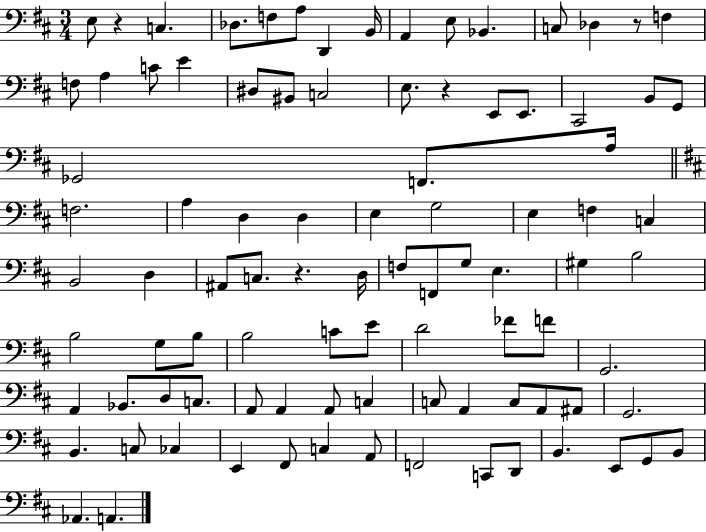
{
  \clef bass
  \numericTimeSignature
  \time 3/4
  \key d \major
  e8 r4 c4. | des8. f8 a8 d,4 b,16 | a,4 e8 bes,4. | c8 des4 r8 f4 | \break f8 a4 c'8 e'4 | dis8 bis,8 c2 | e8. r4 e,8 e,8. | cis,2 b,8 g,8 | \break ges,2 f,8. a16 | \bar "||" \break \key d \major f2. | a4 d4 d4 | e4 g2 | e4 f4 c4 | \break b,2 d4 | ais,8 c8. r4. d16 | f8 f,8 g8 e4. | gis4 b2 | \break b2 g8 b8 | b2 c'8 e'8 | d'2 fes'8 f'8 | g,2. | \break a,4 bes,8. d8 c8. | a,8 a,4 a,8 c4 | c8 a,4 c8 a,8 ais,8 | g,2. | \break b,4. c8 ces4 | e,4 fis,8 c4 a,8 | f,2 c,8 d,8 | b,4. e,8 g,8 b,8 | \break aes,4. a,4. | \bar "|."
}